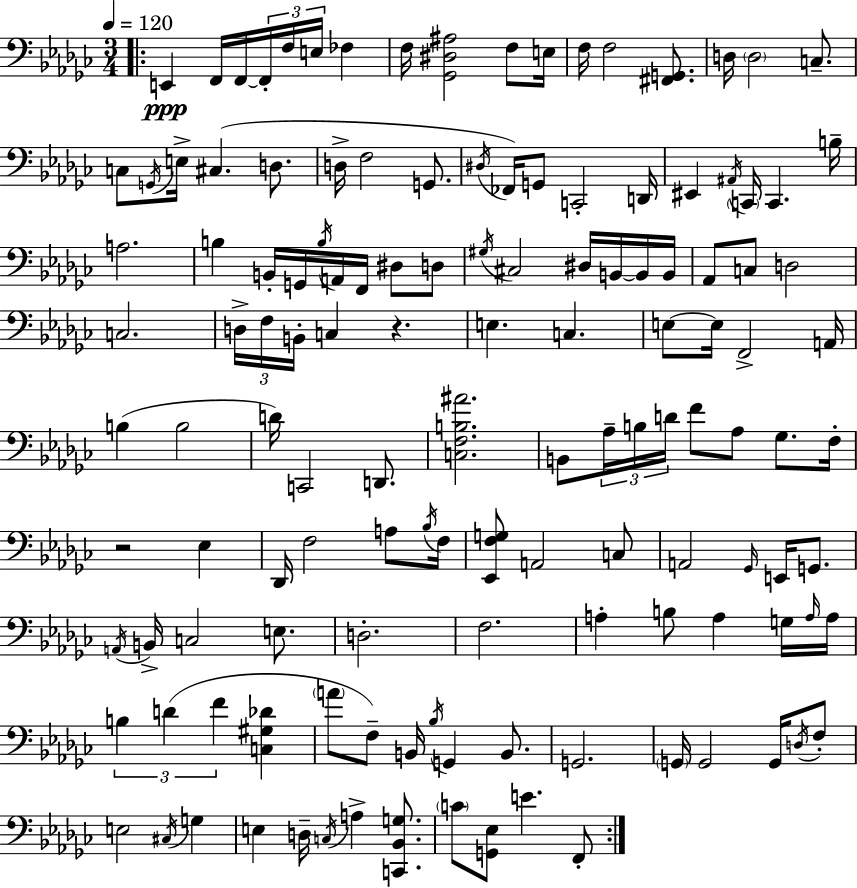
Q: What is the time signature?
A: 3/4